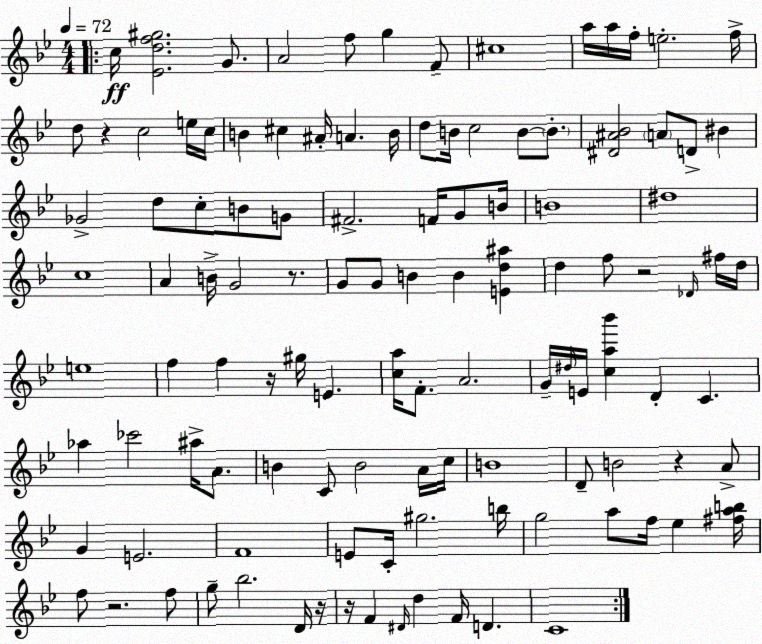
X:1
T:
M:4/4
L:1/8
Q:1/4=72
K:Bb
|: !ff!c/2 [Edf^g]6 =G3/2 | A4 f g2 !tenuto!F | ^c8 | a/2 a/2 .f/2 .=e6 !accent!f/2 |
d z2 c4 =e/2 c/2 | =B2 ^c2 .^A/2 =A3 =B/2 | d =B/2 c4 =B- .=B3/2 | [^D^AB]4 =A !accent!=D ^B2 |
!accent!_G4 d .c =B =G | !accent!^F6 =F/2 G =B/2 | =B8 | ^d8 |
c8 | A2 !accent!=B/2 G4 z3/2 | G G =B2 =B2 [=Ed^a]2 | d2 f z4 {_D/2} ^f/2 =d/2 |
=e8 | f2 f2 z/2 ^g/2 =E3 | [ca]/2 .F3/2 A6 | !tenuto!G/2 {^d/2} =E/2 [cab']2 .=D2 C3 |
_a2 _c'4 !accent!^a/2 =A3/2 | =B2 C =B4 A/2 c/2 | =B8 | !tenuto!D =B4 z2 !accent!A |
G2 =E6 | F8 | =E .C/2 ^g6 =b/2 | g4 a f/2 e2 [^fa=b]/2 |
f z6 f | !tenuto!g b6 D/2 z/2 | z/2 F2 {^D/2} =d2 F/2 =D3 | C8 :|